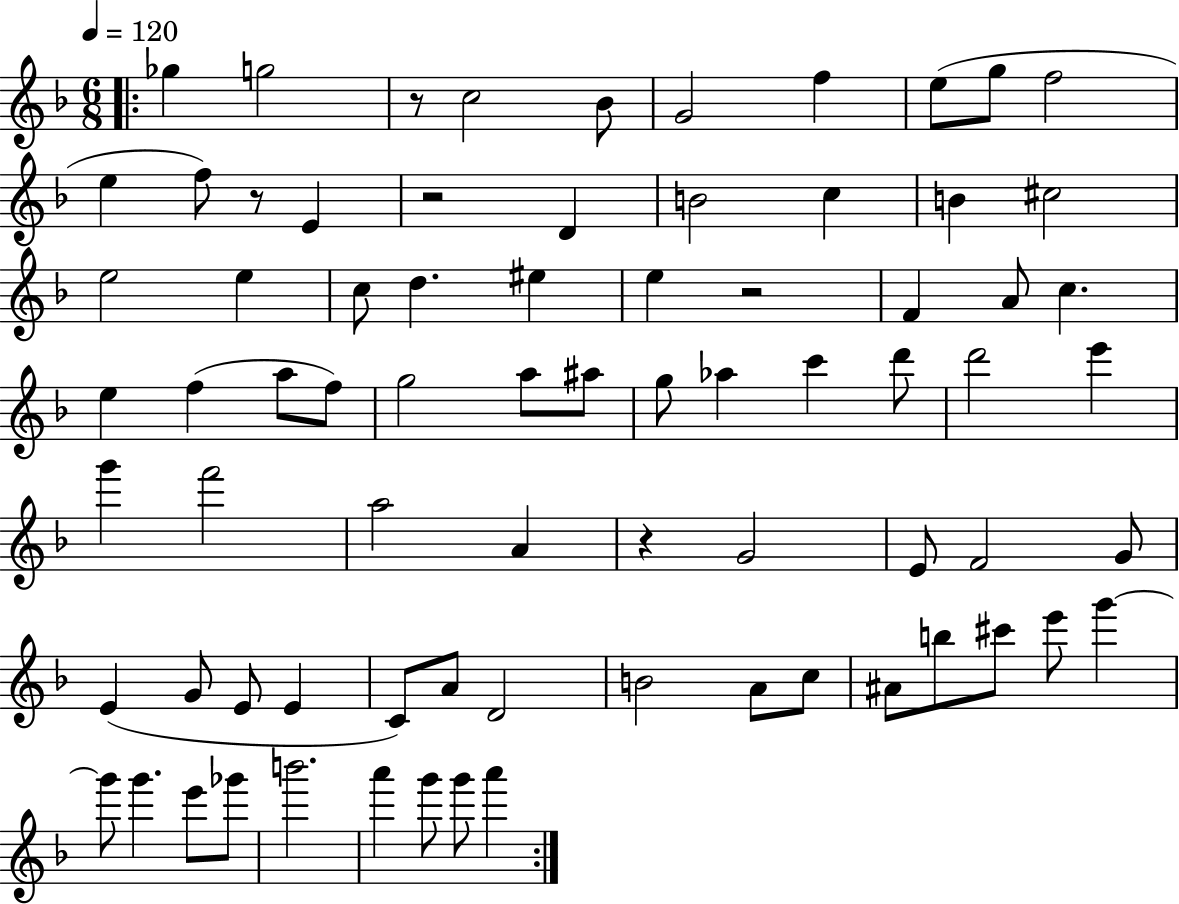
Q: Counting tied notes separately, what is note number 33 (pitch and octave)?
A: A#5